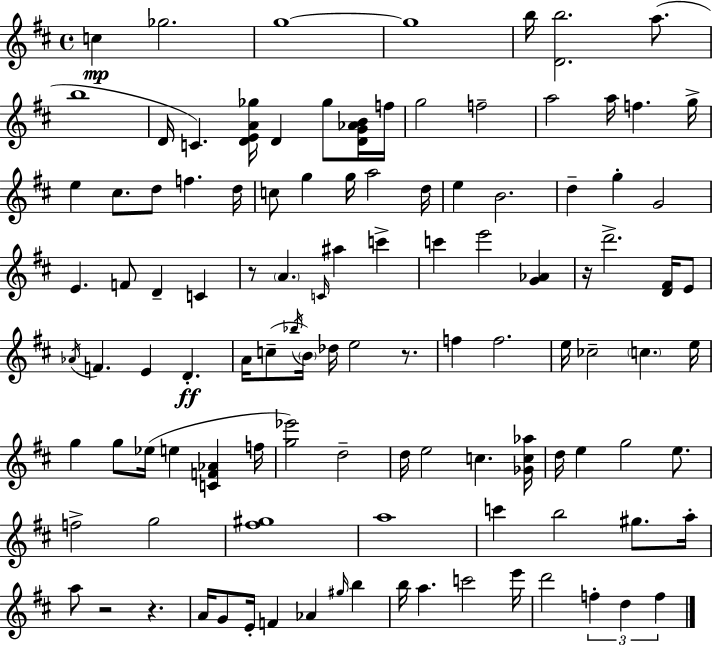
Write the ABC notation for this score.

X:1
T:
M:C
L:1/8
K:D
!mp!=c2 _g6 | g8- | g8 | b/2 [Db]6 (a3/2 |
b8 | D/2 =C3) [DEA_g]/2 D2 _g [D=G_AB]/2 =f/2 | g4 !tenuto!=f4 | a4 a/2 =f3 !accent!g/2 |
e2 c3/2 d =f3 d/2 | =c g2 g/2 a4 d/2 | e2 B6 | !tenuto!d2 .g2 G4 |
E3 =F !tenuto!D2 =C2 | z A3 {=C/2} ^a2 !accent!=c'2 | =c'2 e'4 [G_A]2 | z/2 !accent!d'6 [DF]/2 E |
{/_A/2} =F3 E2 !ff!.D3 | A/2 (!tenuto!=c {/_b/2} =B/2) _d/2 e4 z3/2 | =f2 =f6 | e/2 !tenuto!_c4 =c3 e/2 |
g2 g (_e/2 =e2 [=C=F_A]2 =f/2 | [g_e']4) !tenuto!d4 | d/2 e4 =c3 [_G=c_a]/2 | d/2 e2 g4 e3/2 |
!accent!=f4 g4 | [f^g]8 | a8 | =c'2 b4 ^g3/2 .a/2 |
a z4 z3 | A/2 G .E/2 =F2 _A2 {^g/2} b2 | b/2 a3 =c'4 e'/2 | d'4 (3.=f2 d2 =f2 |]